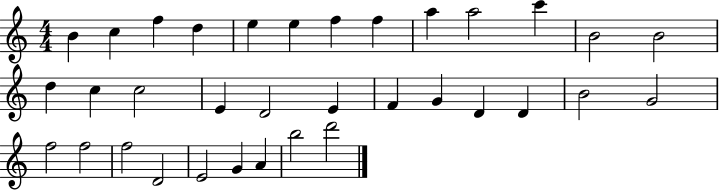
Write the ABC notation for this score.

X:1
T:
M:4/4
L:1/8
K:C
B2 c2 f2 d2 | e2 e2 f2 f2 | a2 a4 c'2 | B4 B4 |
d2 c2 c4 | E2 D4 E2 | F2 G2 D2 D2 | B4 G4 |
f4 f4 | f4 D4 | E4 G2 A2 | b4 d'4 |]